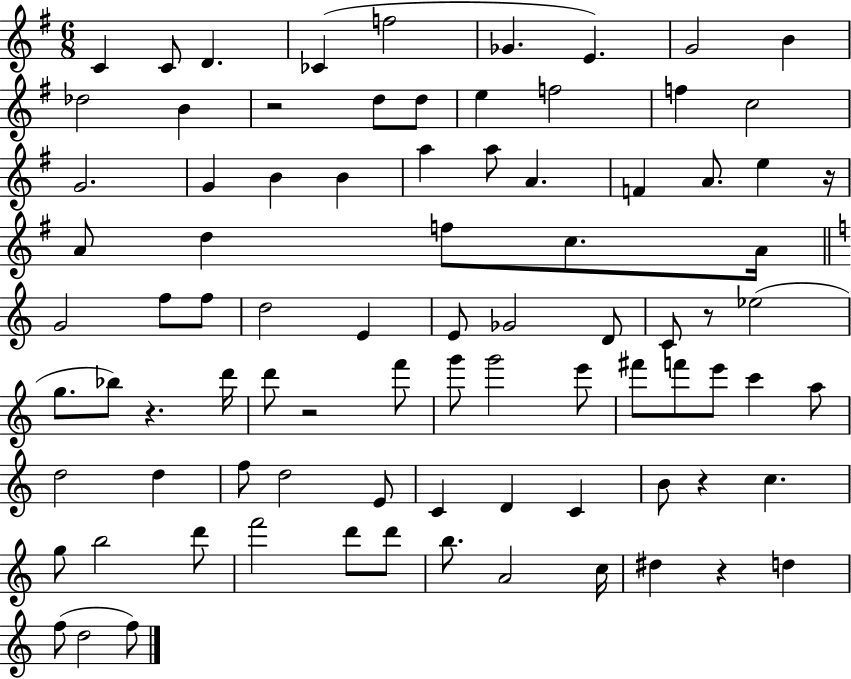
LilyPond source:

{
  \clef treble
  \numericTimeSignature
  \time 6/8
  \key g \major
  c'4 c'8 d'4. | ces'4( f''2 | ges'4. e'4.) | g'2 b'4 | \break des''2 b'4 | r2 d''8 d''8 | e''4 f''2 | f''4 c''2 | \break g'2. | g'4 b'4 b'4 | a''4 a''8 a'4. | f'4 a'8. e''4 r16 | \break a'8 d''4 f''8 c''8. a'16 | \bar "||" \break \key a \minor g'2 f''8 f''8 | d''2 e'4 | e'8 ges'2 d'8 | c'8 r8 ees''2( | \break g''8. bes''8) r4. d'''16 | d'''8 r2 f'''8 | g'''8 g'''2 e'''8 | fis'''8 f'''8 e'''8 c'''4 a''8 | \break d''2 d''4 | f''8 d''2 e'8 | c'4 d'4 c'4 | b'8 r4 c''4. | \break g''8 b''2 d'''8 | f'''2 d'''8 d'''8 | b''8. a'2 c''16 | dis''4 r4 d''4 | \break f''8( d''2 f''8) | \bar "|."
}